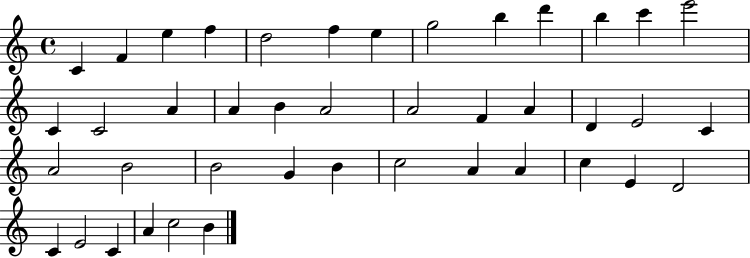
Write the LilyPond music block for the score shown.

{
  \clef treble
  \time 4/4
  \defaultTimeSignature
  \key c \major
  c'4 f'4 e''4 f''4 | d''2 f''4 e''4 | g''2 b''4 d'''4 | b''4 c'''4 e'''2 | \break c'4 c'2 a'4 | a'4 b'4 a'2 | a'2 f'4 a'4 | d'4 e'2 c'4 | \break a'2 b'2 | b'2 g'4 b'4 | c''2 a'4 a'4 | c''4 e'4 d'2 | \break c'4 e'2 c'4 | a'4 c''2 b'4 | \bar "|."
}